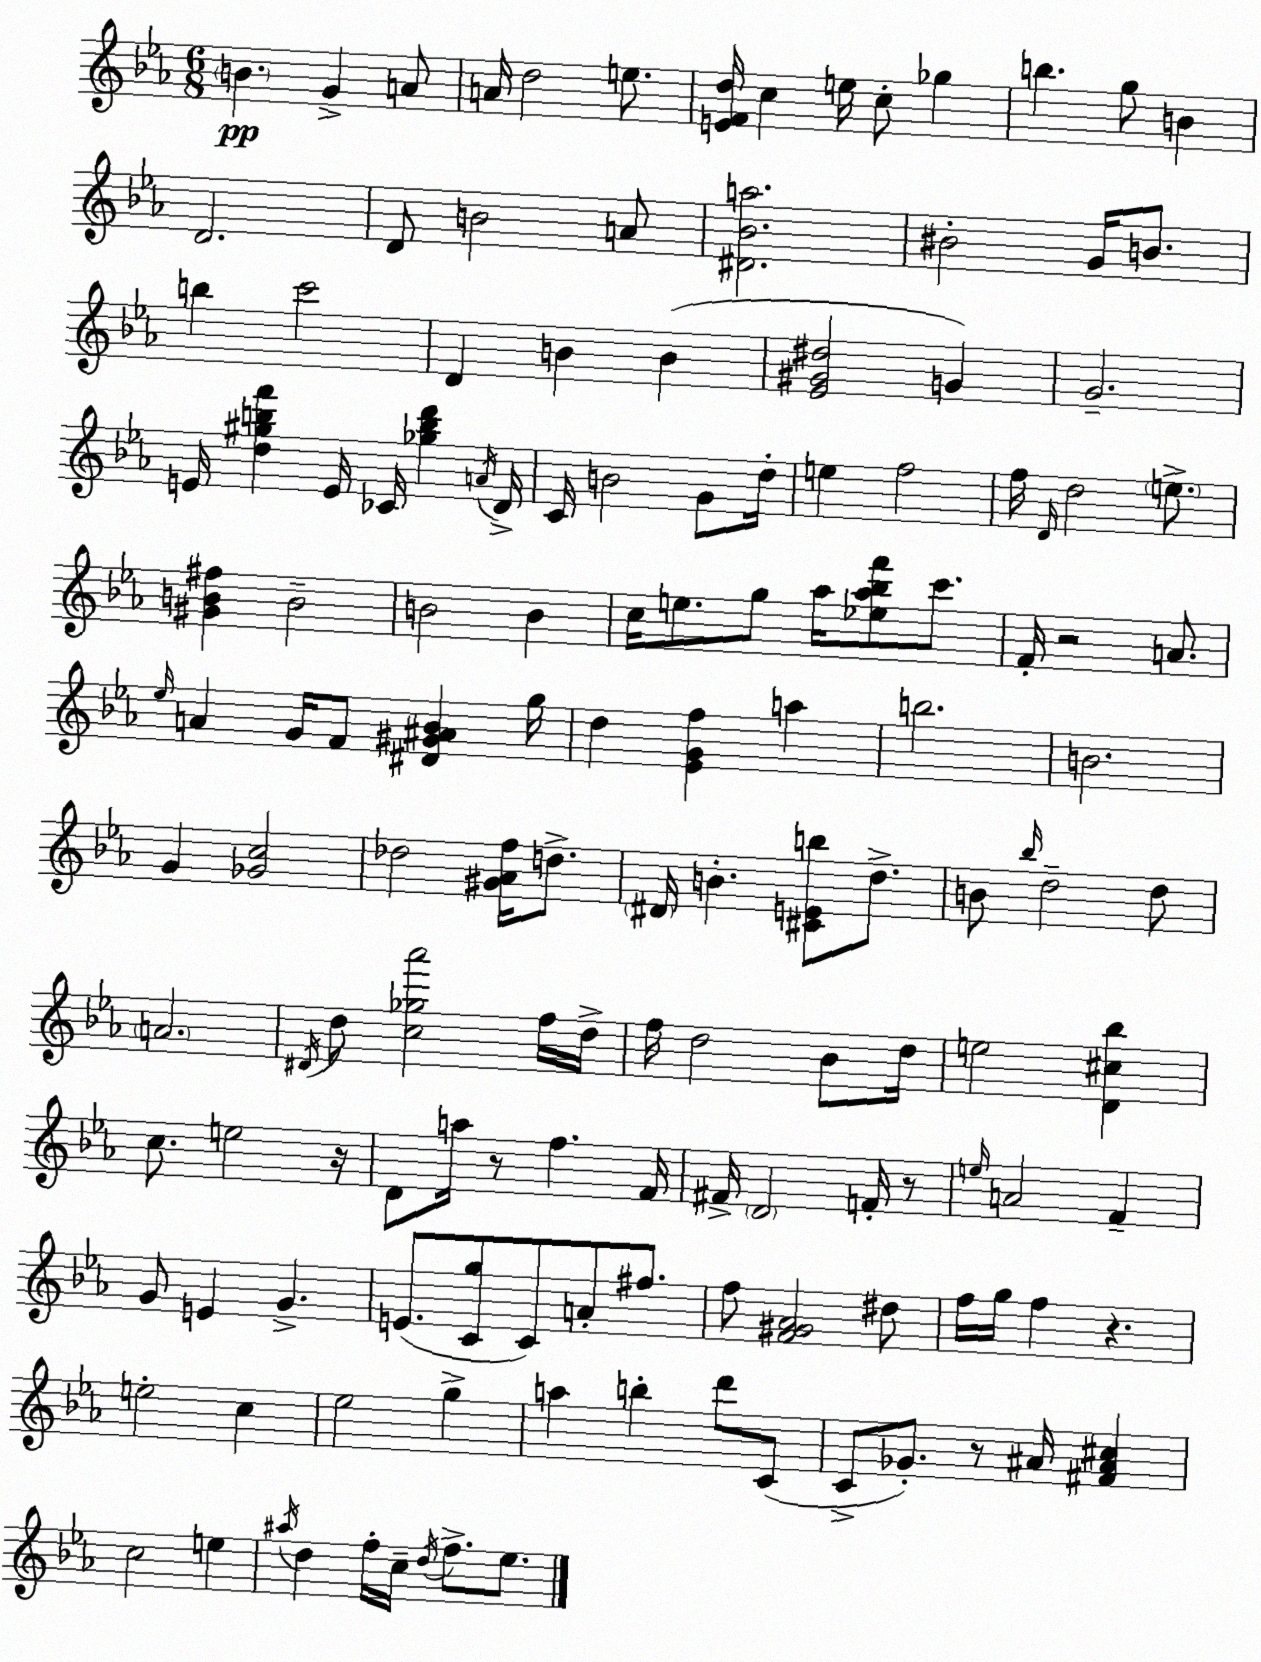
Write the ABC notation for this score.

X:1
T:
M:6/8
L:1/8
K:Eb
!pp!=B3 !accent!G2 =A | =A/2 d4 =e3/2 | [=EFd]/2 c2 =e/2 .c _g2 | =b3 g =B2 |
D6 | D =B4 =A | [^DB=a]6 | .^B4 G/2 =B3/2 |
=b2 c'4 | D2 =B2 (=B2 | [E^G^d]4 =G2) | !tenuto!G6 |
=E/2 [d^g=bf']2 =E/2 _C/2 [_g=bd']2 {/=A/2} !accent!D/2 | C/2 =B4 G .d/2 | =e2 f4 | f/2 {D/2} d4 !accent!=e3/2 |
[^G=B^f]2 !tenuto!=B4 | =B4 =B2 | c/2 =e3/2 g a/2 [_eabf'] c'3/2 | .F/2 z4 =A3/2 |
{e/2} =A2 G/2 F [^D^G^AB]2 =g/2 | d2 [EGf]2 =a2 | =b6 | =B6 |
G2 [_Gc]4 | _d4 [^GAf]/2 !accent!=d3/2 | ^D/2 .=B3 [^C=E=b] !accent!=d3/2 | =B {_b/2} !tenuto!d4 d |
=A6 | {/^D/2} =d [c_ga']4 f/2 !accent!=d/2 | f/2 d4 B d/2 | =e4 [D^cb]2 |
c3/2 =e4 z/2 | D =a/2 z f3 F/2 | !accent!^F/2 D4 .=F/2 z | {=e/2} =A4 !tenuto!F2 |
G =E2 !accent!G3 | (=E3/2 [Cg] C) .=A ^f3/2 | f [F^GA]4 ^d | f/2 g/2 f2 z3 |
.=e4 c2 | e4 !accent!g2 | =a2 .=b2 d' (C | !accent!C ._G3/2) z ^A/2 [^F^A^c]2 |
c4 =e2 | {/^a/2} d2 .f/2 !tenuto!c/2 {/d/2} !accent!f3/2 e3/2 |]